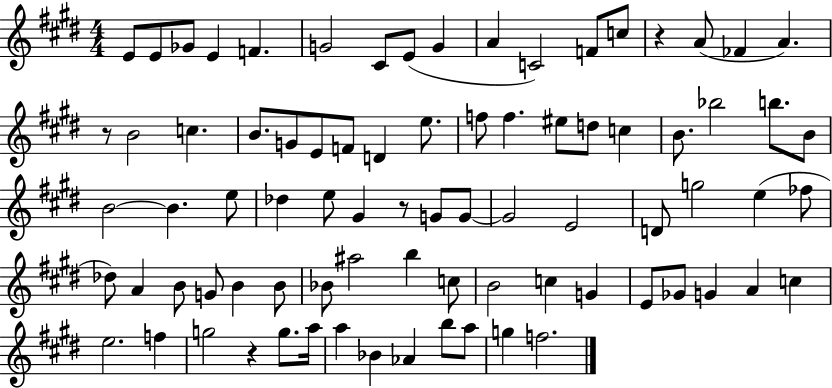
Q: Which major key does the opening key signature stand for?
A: E major